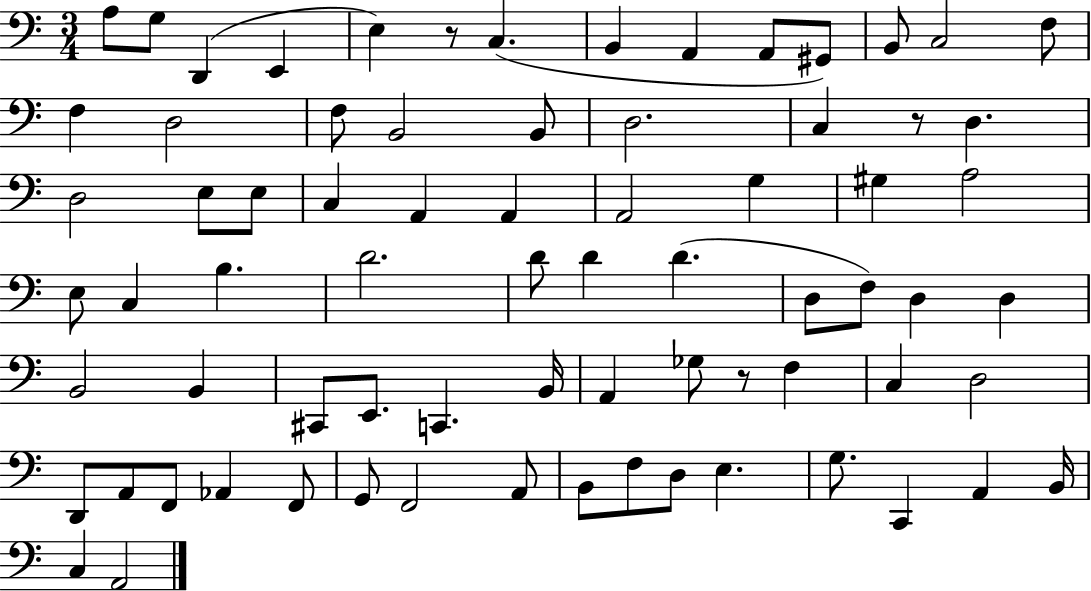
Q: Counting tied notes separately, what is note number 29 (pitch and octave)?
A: G3